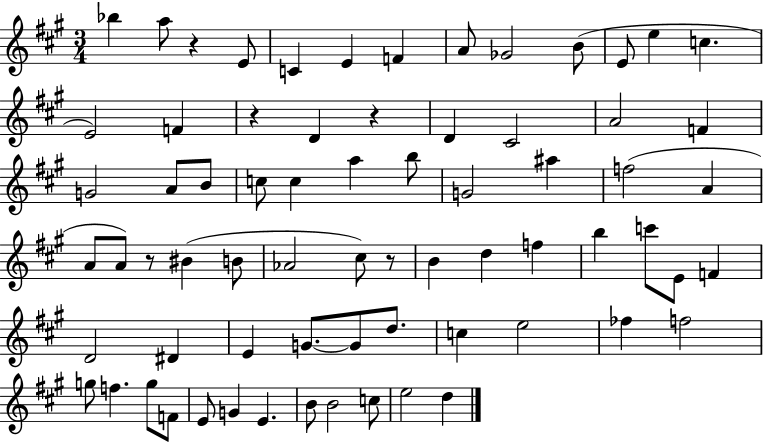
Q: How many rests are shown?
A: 5